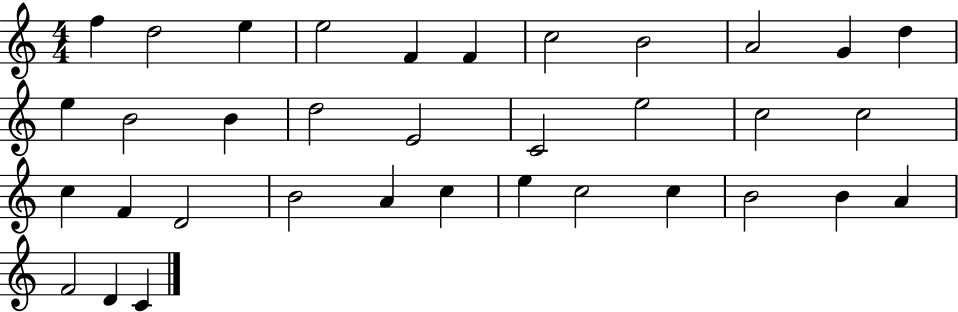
X:1
T:
M:4/4
L:1/8
K:C
f2 d4 e2 | e4 F2 F2 | c4 B4 | A4 G2 d2 |
e2 B4 B2 | d4 E4 | C4 e4 | c4 c4 |
c2 F2 D4 | B4 A2 c2 | e2 c4 c2 | B4 B2 A2 |
F4 D2 C2 |]